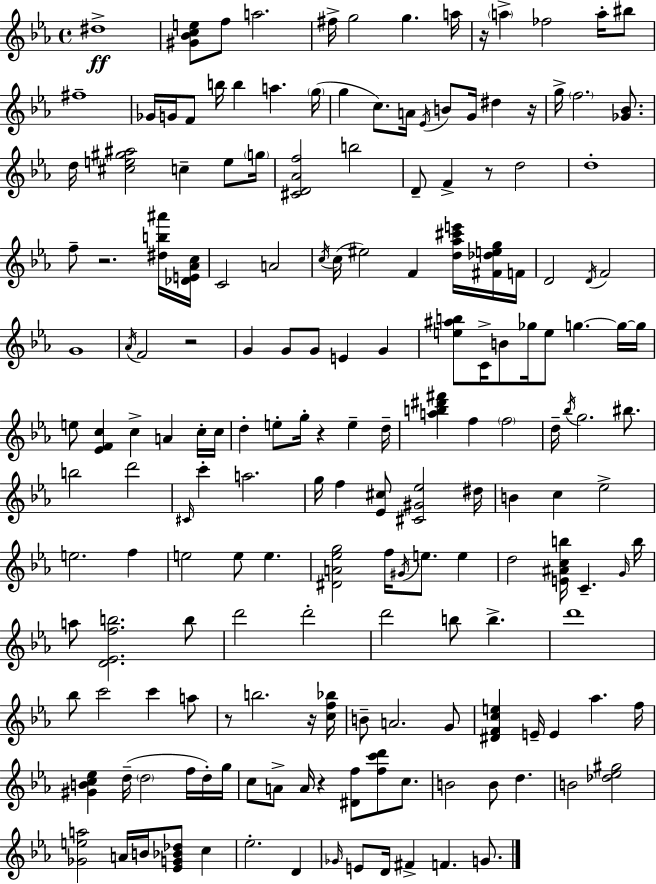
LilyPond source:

{
  \clef treble
  \time 4/4
  \defaultTimeSignature
  \key ees \major
  dis''1->\ff | <gis' bes' c'' e''>8 f''8 a''2. | fis''16-> g''2 g''4. a''16 | r16 \parenthesize a''4-> fes''2 a''16-. bis''8 | \break fis''1-- | ges'16 g'16 f'8 b''16 b''4 a''4. \parenthesize g''16( | g''4 c''8.) a'16 \acciaccatura { ees'16 } b'8 g'16 dis''4 r16 | g''16-> \parenthesize f''2. <ges' bes'>8. | \break d''16 <cis'' e'' gis'' ais''>2 c''4-- e''8 \parenthesize g''16 | <cis' d' aes' f''>2 b''2 | d'8-- f'4-> r8 d''2 | d''1-. | \break f''8-- r2. <dis'' b'' ais'''>16 <des' e' aes' c''>16 | c'2 a'2 | \acciaccatura { c''16 }( c''16 eis''2) f'4 <d'' aes'' cis''' e'''>16 <fis' des'' e'' g''>16 f'16 | d'2 \acciaccatura { d'16 } f'2 | \break g'1 | \acciaccatura { aes'16 } f'2 r2 | g'4 g'8 g'8 e'4 g'4 | <e'' ais'' b''>8 c'16-> b'8 ges''16 e''8 g''4.~ g''16~ g''16 | \break e''8 <ees' f' c''>4 c''4-> a'4 c''16-. c''16 | d''4-. e''8-. g''16-. r4 e''4-- d''16-- | <a'' b'' dis''' fis'''>4 f''4 \parenthesize f''2 | d''16-- \acciaccatura { bes''16 } g''2. bis''8. | \break b''2 d'''2 | \grace { cis'16 } c'''4-. a''2. | g''16 f''4 <ees' cis''>8 <cis' gis' ees''>2 dis''16 | b'4 c''4 ees''2-> | \break e''2. f''4 | e''2 e''8 e''4. | <dis' a' ees'' g''>2 f''16 \acciaccatura { gis'16 } e''8. e''4 | d''2 <e' ais' c'' b''>16 c'4.-- \grace { g'16 } b''16 | \break a''8 <d' ees' f'' b''>2. b''8 | d'''2 d'''2-. | d'''2 b''8 b''4.-> | d'''1 | \break bes''8 c'''2 c'''4 a''8 | r8 b''2. r16 <c'' f'' bes''>16 | b'8-- a'2. g'8 | <dis' f' c'' e''>4 e'16-- e'4 aes''4. f''16 | \break <gis' b' c'' ees''>4 d''16--( \parenthesize d''2 f''16 d''16-.) g''16 | c''8 a'8-> a'16 r4 <dis' f''>8 <f'' c''' d'''>8 c''8. | b'2 b'8 d''4. | b'2 <des'' ees'' gis''>2 | \break <ges' e'' a''>2 a'16 b'16 <ees' g' bes' des''>8 c''4 | ees''2.-. d'4 | \grace { ges'16 } e'8 d'16 fis'4-> f'4. g'8. | \bar "|."
}